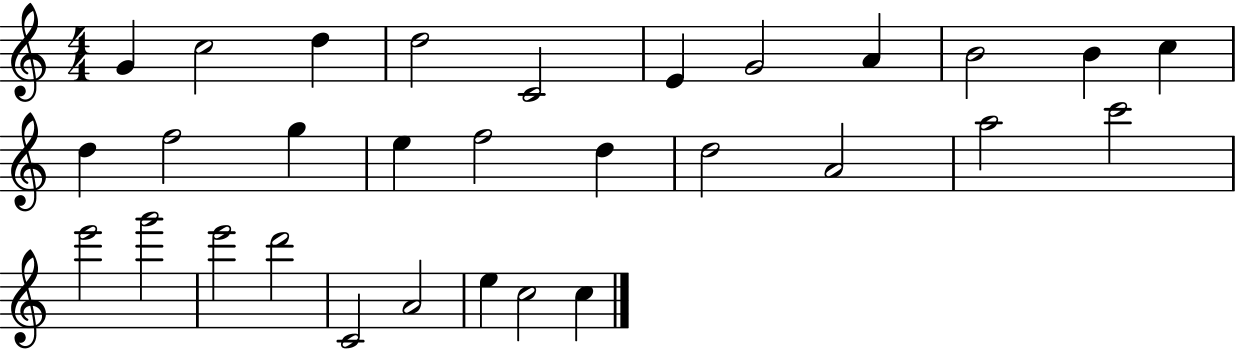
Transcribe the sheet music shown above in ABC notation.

X:1
T:
M:4/4
L:1/8
K:C
G2 c4 d2 | d4 C4 | E2 G4 A2 | B4 B2 c2 |
d2 f4 g2 | e2 f4 d2 | d4 A4 | a4 c'4 |
e'4 g'4 | e'4 d'4 | C4 A4 | e2 c4 c2 |]